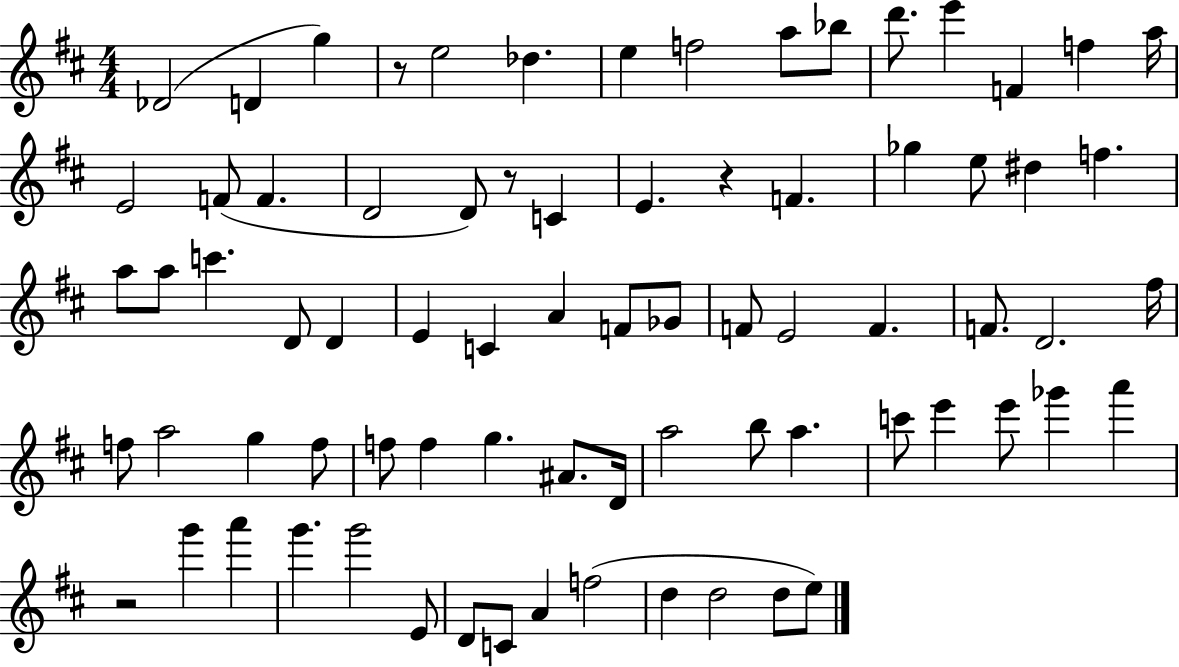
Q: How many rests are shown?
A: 4